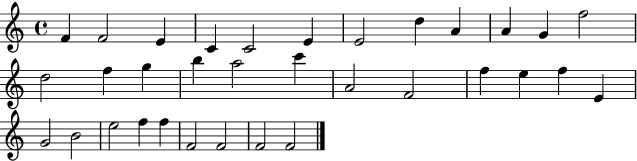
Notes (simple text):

F4/q F4/h E4/q C4/q C4/h E4/q E4/h D5/q A4/q A4/q G4/q F5/h D5/h F5/q G5/q B5/q A5/h C6/q A4/h F4/h F5/q E5/q F5/q E4/q G4/h B4/h E5/h F5/q F5/q F4/h F4/h F4/h F4/h